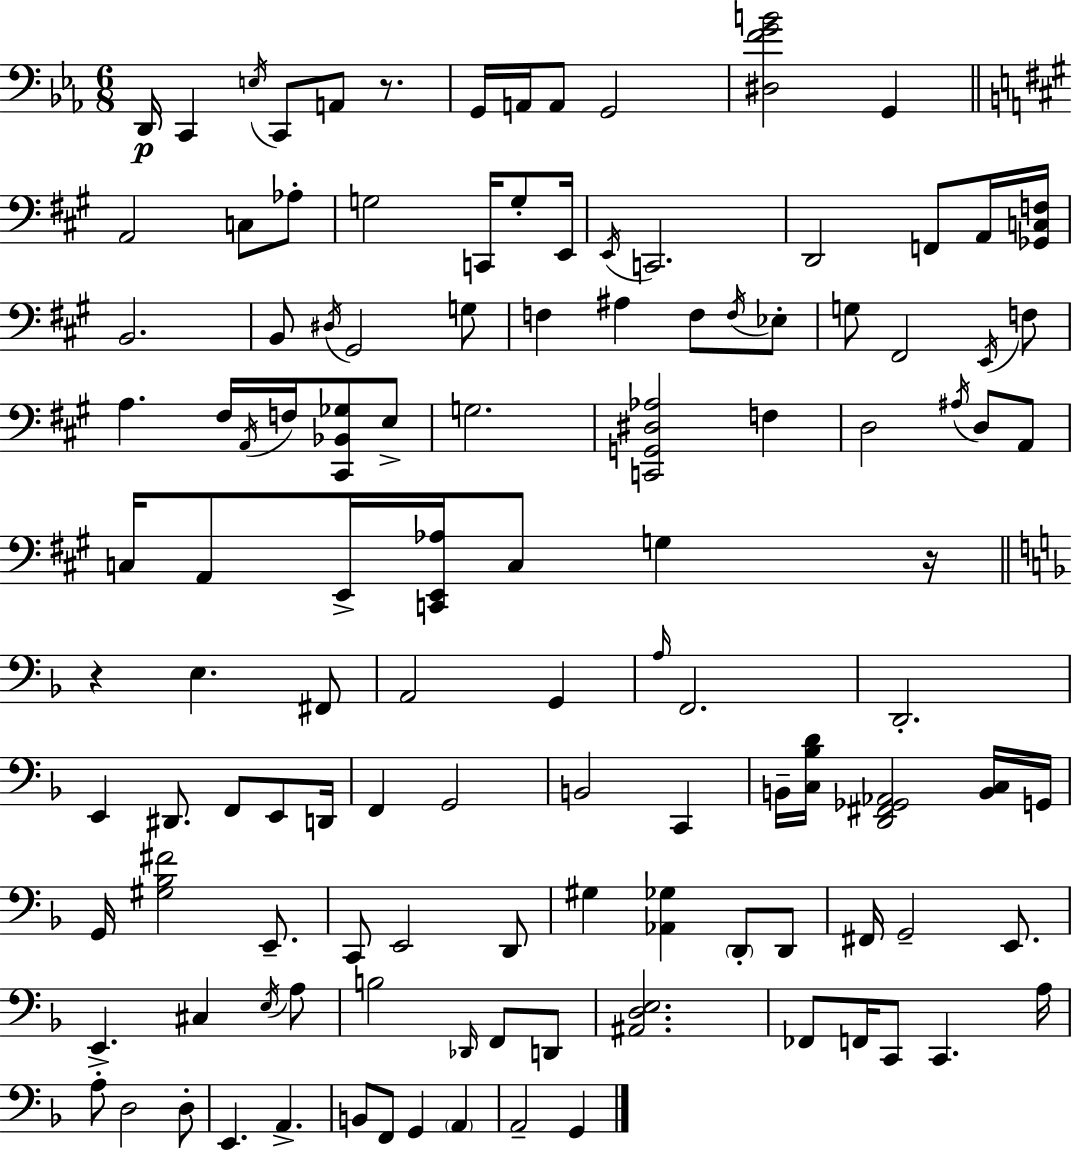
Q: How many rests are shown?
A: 3